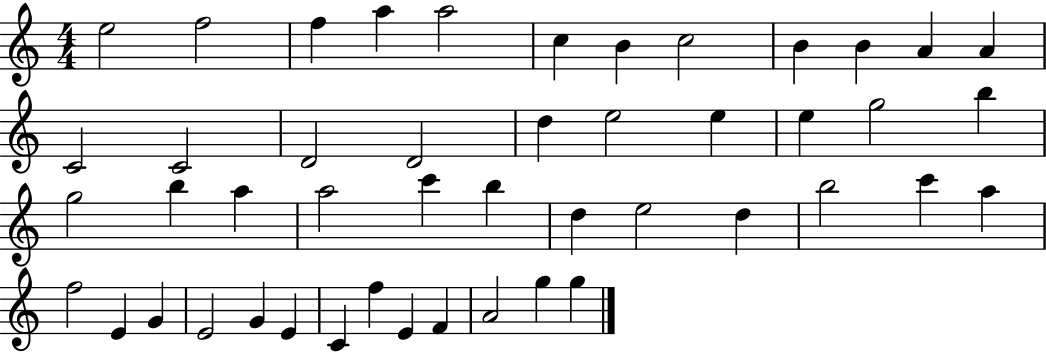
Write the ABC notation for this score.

X:1
T:
M:4/4
L:1/8
K:C
e4 f4 | f2 a2 a4 | c2 B2 c4 | B2 B2 A2 A2 |
C4 C4 | D4 D4 | d2 e4 e2 | e2 g4 b2 |
g4 b2 a2 | a4 c'2 b2 | d2 e4 d2 | b4 c'2 a2 |
f4 E2 G2 | E4 G2 E2 | C2 f2 E2 F2 | A4 g2 g2 |]